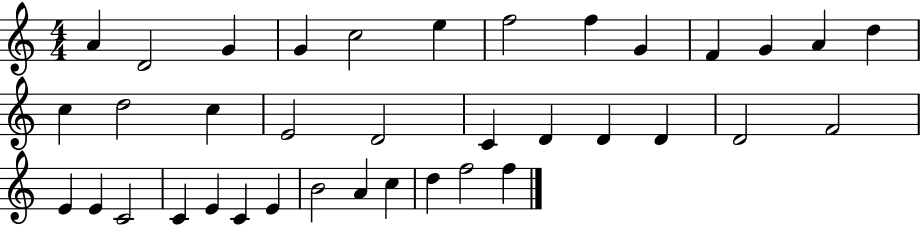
A4/q D4/h G4/q G4/q C5/h E5/q F5/h F5/q G4/q F4/q G4/q A4/q D5/q C5/q D5/h C5/q E4/h D4/h C4/q D4/q D4/q D4/q D4/h F4/h E4/q E4/q C4/h C4/q E4/q C4/q E4/q B4/h A4/q C5/q D5/q F5/h F5/q